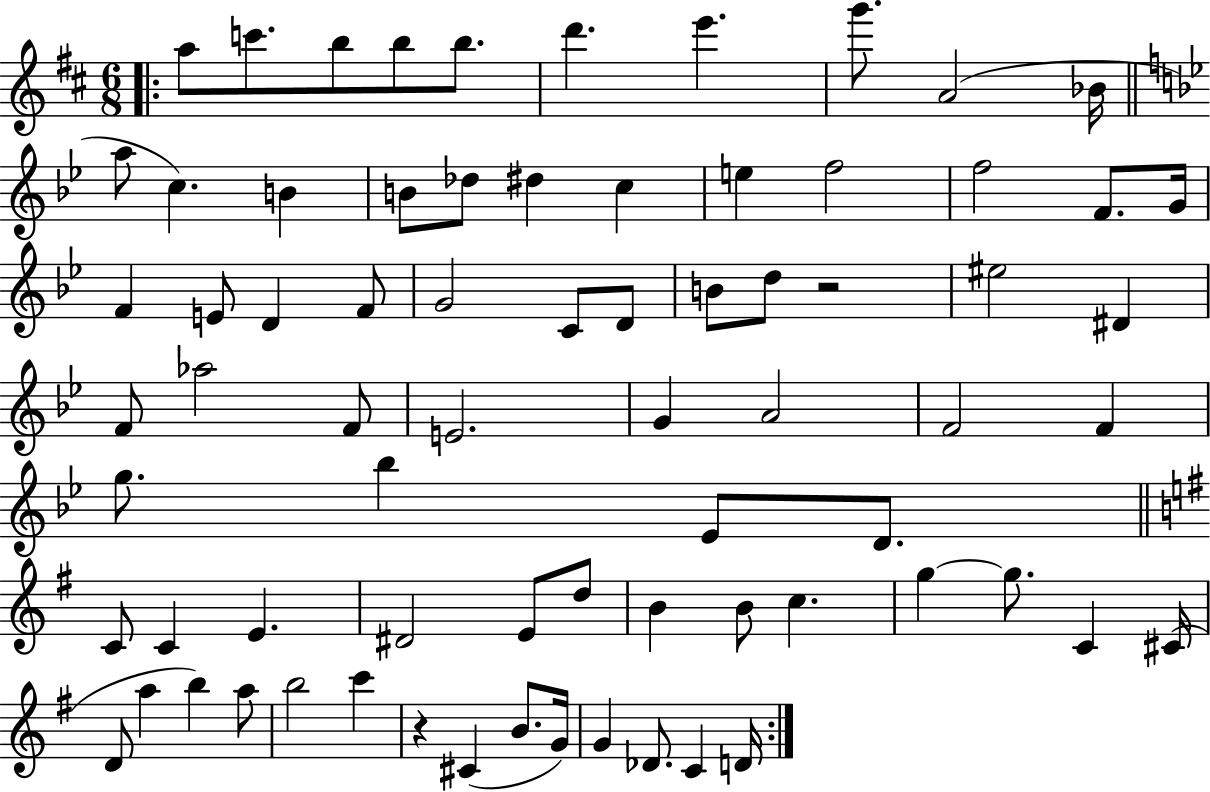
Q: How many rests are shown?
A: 2